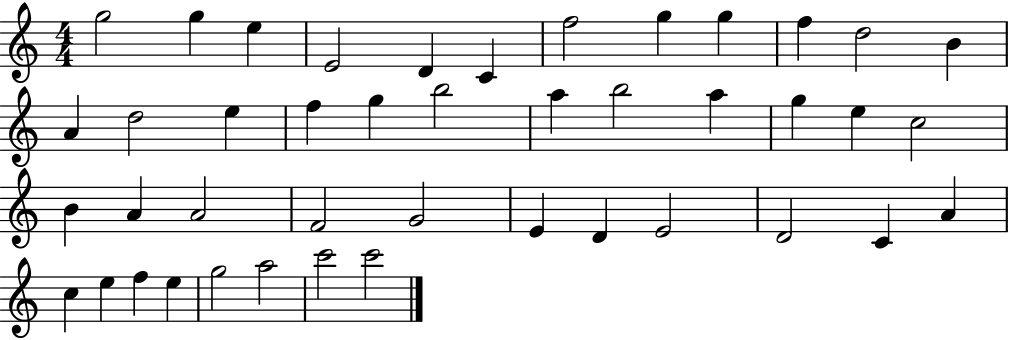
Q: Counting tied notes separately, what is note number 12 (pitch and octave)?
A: B4